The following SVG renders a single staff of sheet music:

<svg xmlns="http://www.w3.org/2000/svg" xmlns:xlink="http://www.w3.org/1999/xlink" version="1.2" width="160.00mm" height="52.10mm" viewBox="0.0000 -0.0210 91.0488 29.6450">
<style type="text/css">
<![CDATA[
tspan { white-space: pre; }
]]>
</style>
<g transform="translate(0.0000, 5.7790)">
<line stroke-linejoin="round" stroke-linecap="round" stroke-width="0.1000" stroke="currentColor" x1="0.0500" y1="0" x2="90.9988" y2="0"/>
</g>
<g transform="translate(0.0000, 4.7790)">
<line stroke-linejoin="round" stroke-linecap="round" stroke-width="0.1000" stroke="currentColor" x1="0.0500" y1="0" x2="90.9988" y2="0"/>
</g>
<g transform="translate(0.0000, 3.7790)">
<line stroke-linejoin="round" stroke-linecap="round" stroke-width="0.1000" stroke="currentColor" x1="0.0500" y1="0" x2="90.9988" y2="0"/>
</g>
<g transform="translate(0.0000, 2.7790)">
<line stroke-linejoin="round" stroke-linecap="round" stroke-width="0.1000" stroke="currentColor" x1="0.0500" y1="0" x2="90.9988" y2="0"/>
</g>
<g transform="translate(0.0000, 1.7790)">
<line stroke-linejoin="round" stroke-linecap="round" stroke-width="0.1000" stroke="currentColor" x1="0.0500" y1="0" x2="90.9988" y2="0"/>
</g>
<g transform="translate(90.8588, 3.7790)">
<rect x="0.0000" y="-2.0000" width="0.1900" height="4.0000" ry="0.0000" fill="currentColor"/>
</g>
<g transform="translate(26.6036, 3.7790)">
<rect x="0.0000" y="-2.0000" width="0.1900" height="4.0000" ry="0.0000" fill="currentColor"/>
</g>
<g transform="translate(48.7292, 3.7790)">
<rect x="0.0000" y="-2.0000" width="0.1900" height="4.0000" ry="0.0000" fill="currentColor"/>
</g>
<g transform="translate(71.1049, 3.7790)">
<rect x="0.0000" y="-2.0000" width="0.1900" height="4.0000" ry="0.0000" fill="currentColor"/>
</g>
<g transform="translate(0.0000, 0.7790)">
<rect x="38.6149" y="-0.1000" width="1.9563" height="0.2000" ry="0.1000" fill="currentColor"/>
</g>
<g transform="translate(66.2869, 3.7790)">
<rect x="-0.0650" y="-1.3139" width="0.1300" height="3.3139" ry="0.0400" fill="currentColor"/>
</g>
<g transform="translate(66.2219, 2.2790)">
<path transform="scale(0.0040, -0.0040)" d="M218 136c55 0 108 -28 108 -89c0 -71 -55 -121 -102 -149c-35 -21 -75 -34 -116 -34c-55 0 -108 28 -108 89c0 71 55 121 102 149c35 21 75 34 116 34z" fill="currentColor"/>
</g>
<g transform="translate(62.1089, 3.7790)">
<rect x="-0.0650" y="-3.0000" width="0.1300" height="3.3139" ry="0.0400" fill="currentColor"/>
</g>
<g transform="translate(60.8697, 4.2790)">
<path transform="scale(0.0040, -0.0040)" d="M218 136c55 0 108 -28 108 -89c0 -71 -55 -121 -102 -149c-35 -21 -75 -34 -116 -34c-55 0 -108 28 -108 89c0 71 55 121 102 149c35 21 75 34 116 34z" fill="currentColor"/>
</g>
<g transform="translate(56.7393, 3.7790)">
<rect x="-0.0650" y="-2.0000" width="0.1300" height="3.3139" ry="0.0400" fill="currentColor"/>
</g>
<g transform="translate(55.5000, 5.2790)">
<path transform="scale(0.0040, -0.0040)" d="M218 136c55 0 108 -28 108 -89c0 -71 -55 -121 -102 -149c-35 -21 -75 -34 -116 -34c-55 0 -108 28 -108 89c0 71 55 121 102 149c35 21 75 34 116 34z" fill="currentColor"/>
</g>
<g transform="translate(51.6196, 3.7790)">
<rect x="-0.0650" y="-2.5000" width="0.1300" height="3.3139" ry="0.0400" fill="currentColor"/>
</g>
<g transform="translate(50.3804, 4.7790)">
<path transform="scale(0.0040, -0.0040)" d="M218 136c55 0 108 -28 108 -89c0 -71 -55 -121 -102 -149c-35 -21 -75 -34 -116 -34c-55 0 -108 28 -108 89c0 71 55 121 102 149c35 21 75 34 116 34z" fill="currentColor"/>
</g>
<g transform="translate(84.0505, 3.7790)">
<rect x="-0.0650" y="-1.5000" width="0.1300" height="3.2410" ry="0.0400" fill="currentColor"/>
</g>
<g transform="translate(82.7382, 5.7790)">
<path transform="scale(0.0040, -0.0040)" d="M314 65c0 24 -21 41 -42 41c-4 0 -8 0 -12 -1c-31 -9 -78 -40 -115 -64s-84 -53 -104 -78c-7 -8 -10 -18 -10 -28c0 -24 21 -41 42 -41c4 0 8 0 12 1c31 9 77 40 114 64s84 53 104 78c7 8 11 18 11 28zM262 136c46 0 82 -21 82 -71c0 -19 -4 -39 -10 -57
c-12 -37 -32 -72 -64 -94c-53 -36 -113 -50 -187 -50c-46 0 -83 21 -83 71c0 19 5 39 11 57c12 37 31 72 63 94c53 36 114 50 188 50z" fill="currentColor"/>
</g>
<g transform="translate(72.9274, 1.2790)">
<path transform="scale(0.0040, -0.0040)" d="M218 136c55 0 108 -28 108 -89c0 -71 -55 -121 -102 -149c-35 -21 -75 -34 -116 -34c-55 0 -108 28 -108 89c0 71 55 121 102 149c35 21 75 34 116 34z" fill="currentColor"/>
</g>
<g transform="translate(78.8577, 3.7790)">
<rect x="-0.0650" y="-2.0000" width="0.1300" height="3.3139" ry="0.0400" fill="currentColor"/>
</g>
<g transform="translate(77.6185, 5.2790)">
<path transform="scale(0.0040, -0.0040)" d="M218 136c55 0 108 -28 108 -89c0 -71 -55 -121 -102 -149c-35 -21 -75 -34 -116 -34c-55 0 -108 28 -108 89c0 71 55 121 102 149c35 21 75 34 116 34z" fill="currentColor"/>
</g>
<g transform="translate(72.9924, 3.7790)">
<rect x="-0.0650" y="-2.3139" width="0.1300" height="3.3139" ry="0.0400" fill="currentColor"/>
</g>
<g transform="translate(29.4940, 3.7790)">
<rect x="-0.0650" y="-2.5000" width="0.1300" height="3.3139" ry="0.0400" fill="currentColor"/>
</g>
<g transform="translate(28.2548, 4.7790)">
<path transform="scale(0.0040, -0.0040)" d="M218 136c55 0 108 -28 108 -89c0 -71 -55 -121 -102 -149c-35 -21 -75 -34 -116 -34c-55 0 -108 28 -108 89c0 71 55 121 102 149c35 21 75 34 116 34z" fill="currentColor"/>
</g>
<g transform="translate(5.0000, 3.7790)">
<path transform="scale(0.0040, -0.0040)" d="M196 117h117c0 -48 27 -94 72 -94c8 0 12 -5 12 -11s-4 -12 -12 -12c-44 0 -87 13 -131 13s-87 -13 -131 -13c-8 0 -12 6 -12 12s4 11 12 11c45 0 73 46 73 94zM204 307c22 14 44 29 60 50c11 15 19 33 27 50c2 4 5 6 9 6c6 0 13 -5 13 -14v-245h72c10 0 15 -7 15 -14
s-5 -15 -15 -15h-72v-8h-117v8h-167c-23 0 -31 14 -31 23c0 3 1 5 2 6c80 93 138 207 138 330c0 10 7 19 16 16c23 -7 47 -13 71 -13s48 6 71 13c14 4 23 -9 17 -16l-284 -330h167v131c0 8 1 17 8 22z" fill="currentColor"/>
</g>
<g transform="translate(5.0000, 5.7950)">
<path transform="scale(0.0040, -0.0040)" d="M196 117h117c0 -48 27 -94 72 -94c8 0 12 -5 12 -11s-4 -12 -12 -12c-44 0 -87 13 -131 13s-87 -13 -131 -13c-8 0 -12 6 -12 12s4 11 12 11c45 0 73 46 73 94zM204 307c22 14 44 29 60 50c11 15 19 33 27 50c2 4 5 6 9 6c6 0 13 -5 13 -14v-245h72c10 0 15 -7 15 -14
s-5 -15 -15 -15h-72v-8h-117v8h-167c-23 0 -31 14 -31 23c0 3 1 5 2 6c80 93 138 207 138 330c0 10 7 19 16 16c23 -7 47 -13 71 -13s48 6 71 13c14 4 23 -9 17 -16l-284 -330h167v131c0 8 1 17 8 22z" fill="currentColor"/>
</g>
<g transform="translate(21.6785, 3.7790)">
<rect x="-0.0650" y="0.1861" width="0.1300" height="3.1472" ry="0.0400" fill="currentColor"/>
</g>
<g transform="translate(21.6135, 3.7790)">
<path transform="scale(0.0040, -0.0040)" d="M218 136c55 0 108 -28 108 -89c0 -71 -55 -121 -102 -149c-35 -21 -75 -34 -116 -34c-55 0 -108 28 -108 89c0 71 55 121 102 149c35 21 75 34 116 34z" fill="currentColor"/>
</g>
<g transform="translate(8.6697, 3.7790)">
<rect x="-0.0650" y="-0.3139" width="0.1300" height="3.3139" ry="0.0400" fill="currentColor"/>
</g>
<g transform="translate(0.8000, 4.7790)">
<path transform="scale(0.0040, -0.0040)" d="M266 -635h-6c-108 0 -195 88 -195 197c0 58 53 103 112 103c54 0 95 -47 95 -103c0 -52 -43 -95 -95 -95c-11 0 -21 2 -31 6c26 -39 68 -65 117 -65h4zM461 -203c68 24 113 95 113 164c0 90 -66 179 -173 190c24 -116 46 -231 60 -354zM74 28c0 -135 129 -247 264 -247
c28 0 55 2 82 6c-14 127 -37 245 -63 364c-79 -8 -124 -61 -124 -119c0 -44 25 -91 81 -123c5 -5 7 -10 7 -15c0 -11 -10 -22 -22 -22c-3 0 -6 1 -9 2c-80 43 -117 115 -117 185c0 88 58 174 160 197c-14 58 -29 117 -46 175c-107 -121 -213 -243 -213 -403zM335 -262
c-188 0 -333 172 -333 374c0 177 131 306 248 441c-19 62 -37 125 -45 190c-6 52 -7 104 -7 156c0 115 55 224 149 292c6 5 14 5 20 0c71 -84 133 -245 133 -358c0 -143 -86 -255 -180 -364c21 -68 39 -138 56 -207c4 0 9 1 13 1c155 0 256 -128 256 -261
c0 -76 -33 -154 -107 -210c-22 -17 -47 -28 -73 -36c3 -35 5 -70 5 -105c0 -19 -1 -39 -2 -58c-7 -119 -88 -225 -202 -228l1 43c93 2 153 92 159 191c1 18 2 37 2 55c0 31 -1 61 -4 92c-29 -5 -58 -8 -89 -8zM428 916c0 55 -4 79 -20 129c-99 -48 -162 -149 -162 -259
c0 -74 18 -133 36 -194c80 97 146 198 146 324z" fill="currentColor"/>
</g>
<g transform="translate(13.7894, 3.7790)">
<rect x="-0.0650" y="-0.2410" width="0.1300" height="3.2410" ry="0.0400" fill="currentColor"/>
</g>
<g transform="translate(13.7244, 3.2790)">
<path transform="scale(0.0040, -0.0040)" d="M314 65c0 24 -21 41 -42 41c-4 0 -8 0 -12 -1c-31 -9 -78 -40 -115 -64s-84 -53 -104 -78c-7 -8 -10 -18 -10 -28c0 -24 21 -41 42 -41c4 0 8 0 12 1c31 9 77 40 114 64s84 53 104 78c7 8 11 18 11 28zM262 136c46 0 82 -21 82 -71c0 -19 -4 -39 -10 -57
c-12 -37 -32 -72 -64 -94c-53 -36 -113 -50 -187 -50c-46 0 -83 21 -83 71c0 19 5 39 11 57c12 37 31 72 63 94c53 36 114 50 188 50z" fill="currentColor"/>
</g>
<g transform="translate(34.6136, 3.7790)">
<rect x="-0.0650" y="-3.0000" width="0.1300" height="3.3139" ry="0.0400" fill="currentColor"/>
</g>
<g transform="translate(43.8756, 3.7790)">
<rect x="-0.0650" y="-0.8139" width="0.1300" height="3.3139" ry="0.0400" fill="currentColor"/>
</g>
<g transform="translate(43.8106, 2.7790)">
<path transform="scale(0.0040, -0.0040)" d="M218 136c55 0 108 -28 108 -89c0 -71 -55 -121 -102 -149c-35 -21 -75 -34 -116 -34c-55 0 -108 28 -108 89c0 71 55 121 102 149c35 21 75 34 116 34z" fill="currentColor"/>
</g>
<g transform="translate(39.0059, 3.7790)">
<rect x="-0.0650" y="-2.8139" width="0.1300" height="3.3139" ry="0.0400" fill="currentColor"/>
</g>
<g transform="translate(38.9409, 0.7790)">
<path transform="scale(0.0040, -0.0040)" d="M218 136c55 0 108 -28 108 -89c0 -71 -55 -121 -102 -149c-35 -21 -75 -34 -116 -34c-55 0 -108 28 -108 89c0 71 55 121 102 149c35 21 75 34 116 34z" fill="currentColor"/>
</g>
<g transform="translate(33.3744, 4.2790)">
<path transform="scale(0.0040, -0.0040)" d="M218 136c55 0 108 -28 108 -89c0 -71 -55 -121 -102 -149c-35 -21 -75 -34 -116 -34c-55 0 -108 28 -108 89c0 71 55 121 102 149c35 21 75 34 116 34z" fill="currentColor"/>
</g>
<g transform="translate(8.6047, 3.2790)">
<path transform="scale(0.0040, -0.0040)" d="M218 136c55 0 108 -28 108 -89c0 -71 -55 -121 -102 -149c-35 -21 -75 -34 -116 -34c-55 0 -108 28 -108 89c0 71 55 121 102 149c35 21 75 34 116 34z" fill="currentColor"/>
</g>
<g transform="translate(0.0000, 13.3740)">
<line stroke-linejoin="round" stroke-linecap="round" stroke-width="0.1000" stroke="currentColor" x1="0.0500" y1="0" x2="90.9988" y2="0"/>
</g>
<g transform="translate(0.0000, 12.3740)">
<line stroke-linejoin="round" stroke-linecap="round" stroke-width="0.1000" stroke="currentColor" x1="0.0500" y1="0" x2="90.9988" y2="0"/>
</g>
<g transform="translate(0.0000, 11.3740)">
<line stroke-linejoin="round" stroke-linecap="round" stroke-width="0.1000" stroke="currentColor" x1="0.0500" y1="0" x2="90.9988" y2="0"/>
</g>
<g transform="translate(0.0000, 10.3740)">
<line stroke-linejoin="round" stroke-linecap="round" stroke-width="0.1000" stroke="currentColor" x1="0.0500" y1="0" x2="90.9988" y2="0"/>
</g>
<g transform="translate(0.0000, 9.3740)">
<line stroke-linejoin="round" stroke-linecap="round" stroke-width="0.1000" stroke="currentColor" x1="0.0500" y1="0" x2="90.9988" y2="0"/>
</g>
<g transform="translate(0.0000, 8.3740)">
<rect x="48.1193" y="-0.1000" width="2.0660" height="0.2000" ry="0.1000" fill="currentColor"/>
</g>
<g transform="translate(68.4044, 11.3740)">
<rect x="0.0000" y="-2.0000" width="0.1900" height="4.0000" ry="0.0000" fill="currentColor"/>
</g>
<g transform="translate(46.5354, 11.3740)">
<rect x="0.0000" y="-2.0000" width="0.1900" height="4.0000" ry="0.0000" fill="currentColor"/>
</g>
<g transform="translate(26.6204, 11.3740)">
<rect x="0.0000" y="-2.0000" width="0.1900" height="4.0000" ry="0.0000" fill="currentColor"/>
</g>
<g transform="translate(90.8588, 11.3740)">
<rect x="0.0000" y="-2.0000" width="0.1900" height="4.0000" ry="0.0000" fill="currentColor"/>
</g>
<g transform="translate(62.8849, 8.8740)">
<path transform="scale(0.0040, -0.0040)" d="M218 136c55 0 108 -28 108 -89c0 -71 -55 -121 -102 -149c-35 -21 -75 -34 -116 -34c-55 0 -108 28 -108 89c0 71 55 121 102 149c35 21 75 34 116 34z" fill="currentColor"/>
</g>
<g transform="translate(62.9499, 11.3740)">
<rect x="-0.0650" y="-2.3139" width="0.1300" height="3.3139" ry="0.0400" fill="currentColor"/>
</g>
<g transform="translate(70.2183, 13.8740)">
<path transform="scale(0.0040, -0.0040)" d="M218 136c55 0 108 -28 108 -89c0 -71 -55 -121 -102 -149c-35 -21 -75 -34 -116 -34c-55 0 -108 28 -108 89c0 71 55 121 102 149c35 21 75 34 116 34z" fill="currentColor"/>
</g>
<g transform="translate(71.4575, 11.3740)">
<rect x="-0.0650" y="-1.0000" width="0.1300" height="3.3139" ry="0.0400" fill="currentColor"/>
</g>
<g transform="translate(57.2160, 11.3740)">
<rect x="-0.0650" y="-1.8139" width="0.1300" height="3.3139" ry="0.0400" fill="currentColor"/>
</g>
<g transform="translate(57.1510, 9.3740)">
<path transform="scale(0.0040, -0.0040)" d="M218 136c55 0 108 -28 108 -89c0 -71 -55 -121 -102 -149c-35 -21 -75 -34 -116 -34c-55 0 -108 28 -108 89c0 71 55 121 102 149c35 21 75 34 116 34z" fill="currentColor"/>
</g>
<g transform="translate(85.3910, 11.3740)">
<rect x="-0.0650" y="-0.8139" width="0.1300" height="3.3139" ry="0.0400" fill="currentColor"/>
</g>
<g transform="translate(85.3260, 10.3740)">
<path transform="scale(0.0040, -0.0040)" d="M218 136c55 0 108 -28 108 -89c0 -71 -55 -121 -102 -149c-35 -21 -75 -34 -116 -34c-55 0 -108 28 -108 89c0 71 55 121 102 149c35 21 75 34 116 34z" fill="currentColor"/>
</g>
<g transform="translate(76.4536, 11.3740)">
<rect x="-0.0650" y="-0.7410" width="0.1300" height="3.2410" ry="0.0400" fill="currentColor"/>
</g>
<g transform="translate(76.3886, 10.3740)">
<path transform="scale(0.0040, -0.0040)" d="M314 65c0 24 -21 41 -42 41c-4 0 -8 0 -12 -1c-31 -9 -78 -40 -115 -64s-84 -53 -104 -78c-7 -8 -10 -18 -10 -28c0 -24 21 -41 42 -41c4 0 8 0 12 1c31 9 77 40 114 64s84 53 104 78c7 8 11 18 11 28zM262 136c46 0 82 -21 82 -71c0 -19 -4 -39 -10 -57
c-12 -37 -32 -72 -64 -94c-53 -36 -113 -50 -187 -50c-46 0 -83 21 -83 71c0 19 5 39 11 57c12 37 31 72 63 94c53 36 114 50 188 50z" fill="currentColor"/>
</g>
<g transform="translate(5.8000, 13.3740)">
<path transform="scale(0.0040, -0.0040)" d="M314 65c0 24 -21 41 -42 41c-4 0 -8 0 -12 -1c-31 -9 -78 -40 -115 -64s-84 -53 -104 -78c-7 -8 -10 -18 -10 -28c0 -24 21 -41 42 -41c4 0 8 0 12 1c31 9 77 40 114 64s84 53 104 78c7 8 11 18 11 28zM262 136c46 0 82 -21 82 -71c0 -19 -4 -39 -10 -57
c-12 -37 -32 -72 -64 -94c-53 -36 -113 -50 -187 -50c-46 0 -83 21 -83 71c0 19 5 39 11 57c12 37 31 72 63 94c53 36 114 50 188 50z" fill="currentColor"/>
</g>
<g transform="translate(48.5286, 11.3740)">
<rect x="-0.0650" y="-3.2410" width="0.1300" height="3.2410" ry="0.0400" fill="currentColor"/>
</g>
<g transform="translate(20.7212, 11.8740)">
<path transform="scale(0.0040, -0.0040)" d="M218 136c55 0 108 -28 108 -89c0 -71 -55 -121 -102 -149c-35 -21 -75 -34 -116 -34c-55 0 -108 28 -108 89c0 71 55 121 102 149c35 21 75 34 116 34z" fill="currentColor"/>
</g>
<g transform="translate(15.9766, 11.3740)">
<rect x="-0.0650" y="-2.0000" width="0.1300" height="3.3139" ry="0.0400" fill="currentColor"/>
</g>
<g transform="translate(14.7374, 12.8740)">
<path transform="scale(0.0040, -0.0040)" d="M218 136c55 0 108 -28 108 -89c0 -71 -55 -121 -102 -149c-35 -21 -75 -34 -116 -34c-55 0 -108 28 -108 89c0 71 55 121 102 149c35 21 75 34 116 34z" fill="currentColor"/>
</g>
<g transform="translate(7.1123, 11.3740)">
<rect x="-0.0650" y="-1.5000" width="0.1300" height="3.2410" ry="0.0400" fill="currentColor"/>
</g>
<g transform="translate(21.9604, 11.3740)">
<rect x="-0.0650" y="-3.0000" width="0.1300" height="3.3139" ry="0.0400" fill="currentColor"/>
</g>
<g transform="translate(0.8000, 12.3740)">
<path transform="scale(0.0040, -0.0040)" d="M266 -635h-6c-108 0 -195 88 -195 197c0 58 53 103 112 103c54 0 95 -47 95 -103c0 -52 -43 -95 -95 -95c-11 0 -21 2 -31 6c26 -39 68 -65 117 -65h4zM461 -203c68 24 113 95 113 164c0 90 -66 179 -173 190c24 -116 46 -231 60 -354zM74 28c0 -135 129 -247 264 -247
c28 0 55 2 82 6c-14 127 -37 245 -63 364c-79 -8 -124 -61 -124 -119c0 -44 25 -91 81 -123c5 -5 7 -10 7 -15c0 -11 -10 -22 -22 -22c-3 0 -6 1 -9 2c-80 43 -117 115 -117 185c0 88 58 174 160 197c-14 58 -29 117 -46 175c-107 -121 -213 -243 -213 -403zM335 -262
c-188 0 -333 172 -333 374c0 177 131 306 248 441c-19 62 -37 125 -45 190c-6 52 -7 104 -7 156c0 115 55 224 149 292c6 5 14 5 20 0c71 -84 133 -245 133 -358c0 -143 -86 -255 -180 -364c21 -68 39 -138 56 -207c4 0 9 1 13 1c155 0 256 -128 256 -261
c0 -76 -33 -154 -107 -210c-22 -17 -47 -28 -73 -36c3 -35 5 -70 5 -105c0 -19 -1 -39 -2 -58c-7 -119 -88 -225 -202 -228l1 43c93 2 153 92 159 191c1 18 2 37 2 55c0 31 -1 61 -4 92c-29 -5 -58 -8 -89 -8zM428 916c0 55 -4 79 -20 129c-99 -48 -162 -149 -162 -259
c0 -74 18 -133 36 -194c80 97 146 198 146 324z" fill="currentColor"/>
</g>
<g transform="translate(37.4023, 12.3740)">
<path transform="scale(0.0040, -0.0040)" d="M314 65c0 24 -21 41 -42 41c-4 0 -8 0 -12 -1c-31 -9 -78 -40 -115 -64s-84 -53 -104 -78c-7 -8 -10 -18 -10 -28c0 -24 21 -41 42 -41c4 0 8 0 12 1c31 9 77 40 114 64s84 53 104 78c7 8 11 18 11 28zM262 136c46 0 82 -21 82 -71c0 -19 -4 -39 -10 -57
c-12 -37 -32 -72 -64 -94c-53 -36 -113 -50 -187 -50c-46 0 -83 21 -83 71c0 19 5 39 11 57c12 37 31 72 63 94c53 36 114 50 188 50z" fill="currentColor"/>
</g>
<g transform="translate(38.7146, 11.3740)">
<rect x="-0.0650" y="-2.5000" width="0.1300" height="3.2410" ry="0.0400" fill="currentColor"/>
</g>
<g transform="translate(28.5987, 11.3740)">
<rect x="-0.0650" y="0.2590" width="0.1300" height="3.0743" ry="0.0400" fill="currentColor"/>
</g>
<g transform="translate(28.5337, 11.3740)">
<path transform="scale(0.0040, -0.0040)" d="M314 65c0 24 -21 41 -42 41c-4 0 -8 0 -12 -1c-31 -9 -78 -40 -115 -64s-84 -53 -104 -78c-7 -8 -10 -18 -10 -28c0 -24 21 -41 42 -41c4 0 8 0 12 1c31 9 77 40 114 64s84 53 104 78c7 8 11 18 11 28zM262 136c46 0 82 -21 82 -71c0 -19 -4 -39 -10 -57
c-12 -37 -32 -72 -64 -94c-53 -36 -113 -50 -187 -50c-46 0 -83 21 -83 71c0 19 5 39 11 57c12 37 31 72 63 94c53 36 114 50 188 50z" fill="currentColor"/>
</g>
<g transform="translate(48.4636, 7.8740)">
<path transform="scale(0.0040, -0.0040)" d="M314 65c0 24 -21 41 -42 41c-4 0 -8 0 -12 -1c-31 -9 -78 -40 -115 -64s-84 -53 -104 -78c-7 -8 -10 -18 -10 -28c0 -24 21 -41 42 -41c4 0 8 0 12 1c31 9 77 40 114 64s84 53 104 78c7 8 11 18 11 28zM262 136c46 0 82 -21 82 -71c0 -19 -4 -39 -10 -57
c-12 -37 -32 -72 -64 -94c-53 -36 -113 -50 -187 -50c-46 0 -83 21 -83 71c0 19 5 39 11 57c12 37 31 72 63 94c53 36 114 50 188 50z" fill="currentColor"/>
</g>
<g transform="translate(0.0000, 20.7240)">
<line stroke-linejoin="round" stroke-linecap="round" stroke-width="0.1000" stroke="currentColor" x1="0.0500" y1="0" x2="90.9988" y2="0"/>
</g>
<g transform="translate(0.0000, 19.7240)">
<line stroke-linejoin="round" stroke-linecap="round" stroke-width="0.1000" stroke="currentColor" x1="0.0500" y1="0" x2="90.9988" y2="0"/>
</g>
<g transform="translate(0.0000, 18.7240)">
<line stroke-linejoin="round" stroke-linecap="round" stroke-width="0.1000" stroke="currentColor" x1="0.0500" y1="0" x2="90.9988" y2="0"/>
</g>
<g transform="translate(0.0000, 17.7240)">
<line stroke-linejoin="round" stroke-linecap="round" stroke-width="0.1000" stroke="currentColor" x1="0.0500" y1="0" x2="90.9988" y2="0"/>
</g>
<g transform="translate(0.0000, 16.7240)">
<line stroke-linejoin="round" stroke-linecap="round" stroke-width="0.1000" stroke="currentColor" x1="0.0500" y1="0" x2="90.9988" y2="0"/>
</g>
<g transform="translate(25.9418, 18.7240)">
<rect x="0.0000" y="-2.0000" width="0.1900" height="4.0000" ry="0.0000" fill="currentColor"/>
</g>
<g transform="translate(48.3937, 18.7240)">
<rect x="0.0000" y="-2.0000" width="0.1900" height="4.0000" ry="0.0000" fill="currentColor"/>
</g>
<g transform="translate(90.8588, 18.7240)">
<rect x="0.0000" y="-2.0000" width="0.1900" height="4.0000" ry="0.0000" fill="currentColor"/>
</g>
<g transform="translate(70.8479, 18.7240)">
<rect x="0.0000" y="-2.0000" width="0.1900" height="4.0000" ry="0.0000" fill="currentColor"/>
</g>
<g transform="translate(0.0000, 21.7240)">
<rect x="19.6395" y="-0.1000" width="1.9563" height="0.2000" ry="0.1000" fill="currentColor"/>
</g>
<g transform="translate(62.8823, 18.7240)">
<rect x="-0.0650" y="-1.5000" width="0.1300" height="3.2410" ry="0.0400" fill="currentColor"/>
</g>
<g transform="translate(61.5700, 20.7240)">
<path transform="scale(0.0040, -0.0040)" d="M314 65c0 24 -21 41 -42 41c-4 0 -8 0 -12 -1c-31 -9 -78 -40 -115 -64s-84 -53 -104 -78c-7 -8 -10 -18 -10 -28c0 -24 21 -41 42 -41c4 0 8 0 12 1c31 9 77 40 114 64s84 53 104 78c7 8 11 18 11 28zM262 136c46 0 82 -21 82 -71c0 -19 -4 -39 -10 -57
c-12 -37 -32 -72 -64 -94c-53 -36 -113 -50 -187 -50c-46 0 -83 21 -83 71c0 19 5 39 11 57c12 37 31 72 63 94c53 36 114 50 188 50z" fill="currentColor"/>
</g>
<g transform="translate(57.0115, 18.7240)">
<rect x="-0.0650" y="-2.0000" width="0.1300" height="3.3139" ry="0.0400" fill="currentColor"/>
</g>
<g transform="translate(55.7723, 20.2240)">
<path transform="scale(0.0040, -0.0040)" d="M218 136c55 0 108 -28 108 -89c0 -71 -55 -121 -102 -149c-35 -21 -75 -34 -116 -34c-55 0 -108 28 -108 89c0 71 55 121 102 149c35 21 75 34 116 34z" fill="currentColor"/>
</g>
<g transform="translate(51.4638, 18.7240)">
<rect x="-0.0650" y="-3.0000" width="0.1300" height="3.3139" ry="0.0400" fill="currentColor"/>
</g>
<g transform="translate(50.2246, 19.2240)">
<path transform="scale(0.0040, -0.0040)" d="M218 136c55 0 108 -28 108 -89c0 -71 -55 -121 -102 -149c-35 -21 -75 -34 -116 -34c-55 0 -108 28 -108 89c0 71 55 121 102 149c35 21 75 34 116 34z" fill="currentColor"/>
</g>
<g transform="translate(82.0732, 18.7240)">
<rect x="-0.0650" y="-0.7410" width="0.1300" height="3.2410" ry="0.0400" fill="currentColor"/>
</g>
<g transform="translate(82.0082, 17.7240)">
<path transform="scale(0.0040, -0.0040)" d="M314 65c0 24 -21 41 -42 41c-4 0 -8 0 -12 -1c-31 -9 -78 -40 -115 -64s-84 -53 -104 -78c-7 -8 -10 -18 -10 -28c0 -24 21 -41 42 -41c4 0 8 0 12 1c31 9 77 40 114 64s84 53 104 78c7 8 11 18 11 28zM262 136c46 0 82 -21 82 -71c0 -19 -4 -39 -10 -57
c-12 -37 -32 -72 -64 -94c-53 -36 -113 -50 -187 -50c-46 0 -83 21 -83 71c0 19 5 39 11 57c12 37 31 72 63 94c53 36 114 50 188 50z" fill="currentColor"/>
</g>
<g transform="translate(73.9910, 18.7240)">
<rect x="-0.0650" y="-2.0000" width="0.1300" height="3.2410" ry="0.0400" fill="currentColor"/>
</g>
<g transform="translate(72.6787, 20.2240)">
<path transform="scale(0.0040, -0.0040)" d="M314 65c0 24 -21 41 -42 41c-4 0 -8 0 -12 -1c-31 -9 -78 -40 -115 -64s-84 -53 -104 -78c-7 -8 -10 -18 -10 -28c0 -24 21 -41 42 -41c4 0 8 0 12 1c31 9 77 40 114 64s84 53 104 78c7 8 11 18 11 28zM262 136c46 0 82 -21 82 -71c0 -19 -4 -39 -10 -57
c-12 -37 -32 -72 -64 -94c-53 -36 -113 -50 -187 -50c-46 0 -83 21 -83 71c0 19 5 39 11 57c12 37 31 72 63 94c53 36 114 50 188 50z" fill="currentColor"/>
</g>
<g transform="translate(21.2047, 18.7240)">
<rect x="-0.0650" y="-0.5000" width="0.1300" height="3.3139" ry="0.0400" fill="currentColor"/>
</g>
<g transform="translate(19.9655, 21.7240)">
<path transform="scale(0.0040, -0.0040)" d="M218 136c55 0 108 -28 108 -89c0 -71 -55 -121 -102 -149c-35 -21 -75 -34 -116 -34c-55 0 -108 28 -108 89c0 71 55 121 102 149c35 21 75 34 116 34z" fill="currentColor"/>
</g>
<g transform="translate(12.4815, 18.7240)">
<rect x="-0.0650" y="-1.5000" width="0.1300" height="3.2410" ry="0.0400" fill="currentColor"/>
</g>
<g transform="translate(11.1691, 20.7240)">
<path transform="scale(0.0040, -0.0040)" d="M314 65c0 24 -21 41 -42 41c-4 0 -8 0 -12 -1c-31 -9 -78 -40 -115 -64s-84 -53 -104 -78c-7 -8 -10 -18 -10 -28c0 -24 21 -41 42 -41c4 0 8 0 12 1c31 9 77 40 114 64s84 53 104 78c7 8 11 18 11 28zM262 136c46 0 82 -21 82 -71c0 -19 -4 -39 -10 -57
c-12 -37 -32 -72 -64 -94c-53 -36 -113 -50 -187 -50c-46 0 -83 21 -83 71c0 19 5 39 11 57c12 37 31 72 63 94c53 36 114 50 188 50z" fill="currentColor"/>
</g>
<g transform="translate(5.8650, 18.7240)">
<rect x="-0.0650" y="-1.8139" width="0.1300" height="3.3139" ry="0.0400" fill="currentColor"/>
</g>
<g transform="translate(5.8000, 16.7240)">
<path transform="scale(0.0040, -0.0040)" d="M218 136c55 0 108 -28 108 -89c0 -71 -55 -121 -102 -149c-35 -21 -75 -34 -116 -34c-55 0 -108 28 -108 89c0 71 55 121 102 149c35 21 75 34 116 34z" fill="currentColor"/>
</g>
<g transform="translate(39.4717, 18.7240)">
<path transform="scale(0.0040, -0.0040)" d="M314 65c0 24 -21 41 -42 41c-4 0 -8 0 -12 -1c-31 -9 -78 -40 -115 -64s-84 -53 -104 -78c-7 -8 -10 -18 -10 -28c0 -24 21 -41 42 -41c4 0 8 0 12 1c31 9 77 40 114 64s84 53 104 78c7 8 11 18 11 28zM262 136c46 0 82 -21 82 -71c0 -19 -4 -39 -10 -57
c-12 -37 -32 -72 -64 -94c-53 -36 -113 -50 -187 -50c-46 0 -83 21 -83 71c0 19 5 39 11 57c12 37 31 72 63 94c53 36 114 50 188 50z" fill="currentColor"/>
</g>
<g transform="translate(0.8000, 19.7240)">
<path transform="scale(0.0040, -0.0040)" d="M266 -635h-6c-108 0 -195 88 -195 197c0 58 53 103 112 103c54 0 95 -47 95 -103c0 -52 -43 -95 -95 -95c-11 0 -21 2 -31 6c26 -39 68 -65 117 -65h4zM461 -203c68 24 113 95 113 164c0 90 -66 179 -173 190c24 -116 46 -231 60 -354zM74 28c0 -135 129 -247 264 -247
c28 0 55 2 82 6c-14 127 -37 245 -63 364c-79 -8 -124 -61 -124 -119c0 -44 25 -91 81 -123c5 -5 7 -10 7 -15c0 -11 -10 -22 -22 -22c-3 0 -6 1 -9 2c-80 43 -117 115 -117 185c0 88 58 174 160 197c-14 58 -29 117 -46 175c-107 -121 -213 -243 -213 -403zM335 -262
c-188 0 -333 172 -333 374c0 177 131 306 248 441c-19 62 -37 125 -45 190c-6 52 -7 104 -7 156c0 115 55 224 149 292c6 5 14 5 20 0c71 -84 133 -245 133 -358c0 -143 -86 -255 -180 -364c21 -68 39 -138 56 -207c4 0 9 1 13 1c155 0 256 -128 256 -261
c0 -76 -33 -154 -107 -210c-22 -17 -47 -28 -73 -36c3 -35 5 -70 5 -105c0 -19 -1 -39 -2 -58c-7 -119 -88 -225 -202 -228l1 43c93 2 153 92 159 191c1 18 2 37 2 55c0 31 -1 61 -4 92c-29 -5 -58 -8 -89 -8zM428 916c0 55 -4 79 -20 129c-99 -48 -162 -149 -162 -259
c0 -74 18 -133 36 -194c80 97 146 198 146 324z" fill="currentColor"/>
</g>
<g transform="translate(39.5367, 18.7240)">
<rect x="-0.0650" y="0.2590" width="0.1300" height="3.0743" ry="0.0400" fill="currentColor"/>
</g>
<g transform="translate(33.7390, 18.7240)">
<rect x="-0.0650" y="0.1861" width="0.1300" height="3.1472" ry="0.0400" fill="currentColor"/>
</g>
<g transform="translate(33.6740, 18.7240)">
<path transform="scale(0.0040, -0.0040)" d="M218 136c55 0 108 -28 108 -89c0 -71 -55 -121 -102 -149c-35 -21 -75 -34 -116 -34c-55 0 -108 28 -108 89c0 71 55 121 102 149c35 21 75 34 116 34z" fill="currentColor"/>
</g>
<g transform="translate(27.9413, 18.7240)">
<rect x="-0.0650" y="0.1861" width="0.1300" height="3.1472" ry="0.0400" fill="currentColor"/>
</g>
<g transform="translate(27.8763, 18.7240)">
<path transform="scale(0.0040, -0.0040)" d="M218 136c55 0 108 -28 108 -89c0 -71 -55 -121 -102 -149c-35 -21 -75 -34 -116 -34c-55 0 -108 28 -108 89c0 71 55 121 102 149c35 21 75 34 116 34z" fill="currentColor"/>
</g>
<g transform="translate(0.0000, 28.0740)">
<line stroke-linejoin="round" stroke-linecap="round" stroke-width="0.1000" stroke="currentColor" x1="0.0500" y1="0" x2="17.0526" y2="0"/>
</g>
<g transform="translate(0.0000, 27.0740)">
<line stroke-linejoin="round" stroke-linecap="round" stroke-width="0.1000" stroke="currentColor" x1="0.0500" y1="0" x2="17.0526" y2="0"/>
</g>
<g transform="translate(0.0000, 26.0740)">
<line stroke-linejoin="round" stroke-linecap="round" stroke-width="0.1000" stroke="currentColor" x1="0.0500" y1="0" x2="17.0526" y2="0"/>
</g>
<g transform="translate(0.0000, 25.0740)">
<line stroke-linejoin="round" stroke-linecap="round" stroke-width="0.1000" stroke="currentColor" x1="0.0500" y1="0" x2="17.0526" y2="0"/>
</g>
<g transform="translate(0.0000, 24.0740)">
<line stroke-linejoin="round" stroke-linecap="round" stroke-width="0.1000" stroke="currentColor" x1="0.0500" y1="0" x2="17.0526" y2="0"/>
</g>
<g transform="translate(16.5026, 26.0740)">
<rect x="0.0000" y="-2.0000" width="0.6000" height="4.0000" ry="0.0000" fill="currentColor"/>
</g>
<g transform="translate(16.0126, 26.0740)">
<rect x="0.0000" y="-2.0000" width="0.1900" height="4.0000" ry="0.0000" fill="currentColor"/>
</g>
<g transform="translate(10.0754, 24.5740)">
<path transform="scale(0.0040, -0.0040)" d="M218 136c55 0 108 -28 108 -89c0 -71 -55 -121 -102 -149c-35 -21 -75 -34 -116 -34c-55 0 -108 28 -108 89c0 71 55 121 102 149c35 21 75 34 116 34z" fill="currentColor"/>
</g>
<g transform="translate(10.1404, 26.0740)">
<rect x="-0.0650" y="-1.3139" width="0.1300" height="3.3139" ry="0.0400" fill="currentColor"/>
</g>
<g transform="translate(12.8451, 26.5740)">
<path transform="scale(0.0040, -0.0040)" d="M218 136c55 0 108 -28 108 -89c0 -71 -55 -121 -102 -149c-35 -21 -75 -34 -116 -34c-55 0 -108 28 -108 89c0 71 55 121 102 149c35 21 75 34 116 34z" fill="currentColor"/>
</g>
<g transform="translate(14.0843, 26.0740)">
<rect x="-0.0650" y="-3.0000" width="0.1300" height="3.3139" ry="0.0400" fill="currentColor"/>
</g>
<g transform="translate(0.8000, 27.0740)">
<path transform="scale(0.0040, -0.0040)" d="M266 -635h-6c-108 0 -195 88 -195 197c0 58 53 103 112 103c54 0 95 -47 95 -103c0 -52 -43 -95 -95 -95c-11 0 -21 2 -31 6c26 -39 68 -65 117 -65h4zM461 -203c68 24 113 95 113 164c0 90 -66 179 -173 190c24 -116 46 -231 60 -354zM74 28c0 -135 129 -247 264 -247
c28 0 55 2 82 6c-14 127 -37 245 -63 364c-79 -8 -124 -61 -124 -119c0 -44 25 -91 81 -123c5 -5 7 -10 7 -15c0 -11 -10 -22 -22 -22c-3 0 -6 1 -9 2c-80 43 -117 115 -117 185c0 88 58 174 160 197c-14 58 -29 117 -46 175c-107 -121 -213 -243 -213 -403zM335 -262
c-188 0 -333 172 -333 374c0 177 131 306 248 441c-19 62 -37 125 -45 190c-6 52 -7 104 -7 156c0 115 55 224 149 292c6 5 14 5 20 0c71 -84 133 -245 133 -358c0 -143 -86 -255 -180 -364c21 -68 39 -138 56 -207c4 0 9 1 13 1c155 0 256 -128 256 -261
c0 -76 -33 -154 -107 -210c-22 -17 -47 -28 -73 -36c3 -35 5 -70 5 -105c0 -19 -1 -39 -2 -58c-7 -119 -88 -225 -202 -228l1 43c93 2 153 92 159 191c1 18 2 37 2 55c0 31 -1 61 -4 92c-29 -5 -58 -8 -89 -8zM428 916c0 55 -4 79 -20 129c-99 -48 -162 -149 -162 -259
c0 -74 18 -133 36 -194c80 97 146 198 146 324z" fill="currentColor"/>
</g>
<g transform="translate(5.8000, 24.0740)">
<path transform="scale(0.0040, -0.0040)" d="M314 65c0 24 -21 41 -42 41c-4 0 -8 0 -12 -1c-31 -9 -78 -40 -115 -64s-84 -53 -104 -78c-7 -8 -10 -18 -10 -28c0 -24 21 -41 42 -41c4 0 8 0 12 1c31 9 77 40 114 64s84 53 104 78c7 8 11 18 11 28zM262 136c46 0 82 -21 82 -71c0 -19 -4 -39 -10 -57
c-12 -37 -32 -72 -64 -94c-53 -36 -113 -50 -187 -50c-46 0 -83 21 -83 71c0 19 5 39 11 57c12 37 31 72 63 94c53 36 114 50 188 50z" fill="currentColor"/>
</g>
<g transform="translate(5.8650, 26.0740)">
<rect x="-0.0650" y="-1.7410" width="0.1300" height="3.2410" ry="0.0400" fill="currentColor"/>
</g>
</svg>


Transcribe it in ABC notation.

X:1
T:
M:4/4
L:1/8
K:C
c2 c4 B2 | G2 A2 a2 d2 | G2 F2 A2 e2 | g2 F2 E4 |
E4 F2 A2 | B4 G4 | b4 f2 g2 | D2 d4 d2 |
f2 E4 C2 | B2 B2 B4 | A2 F2 E4 | F4 d4 |
f4 e2 A2 |]